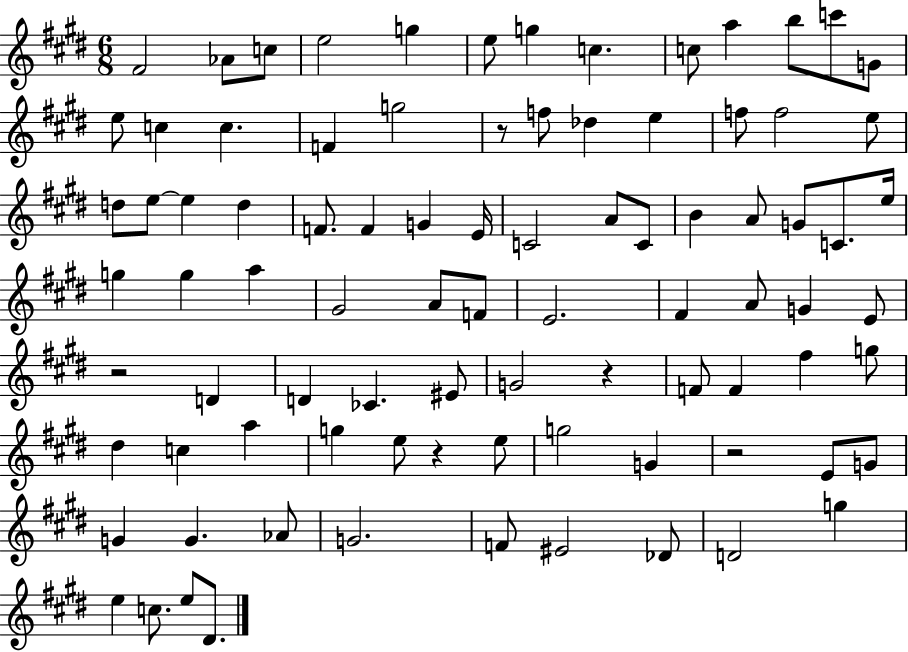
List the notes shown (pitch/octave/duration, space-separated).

F#4/h Ab4/e C5/e E5/h G5/q E5/e G5/q C5/q. C5/e A5/q B5/e C6/e G4/e E5/e C5/q C5/q. F4/q G5/h R/e F5/e Db5/q E5/q F5/e F5/h E5/e D5/e E5/e E5/q D5/q F4/e. F4/q G4/q E4/s C4/h A4/e C4/e B4/q A4/e G4/e C4/e. E5/s G5/q G5/q A5/q G#4/h A4/e F4/e E4/h. F#4/q A4/e G4/q E4/e R/h D4/q D4/q Cb4/q. E#4/e G4/h R/q F4/e F4/q F#5/q G5/e D#5/q C5/q A5/q G5/q E5/e R/q E5/e G5/h G4/q R/h E4/e G4/e G4/q G4/q. Ab4/e G4/h. F4/e E#4/h Db4/e D4/h G5/q E5/q C5/e. E5/e D#4/e.